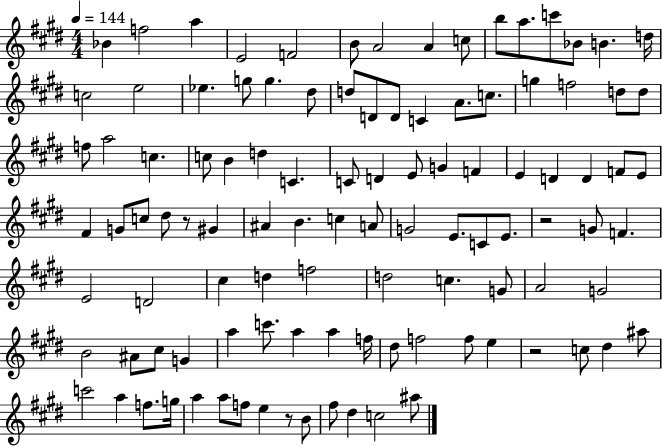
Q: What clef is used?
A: treble